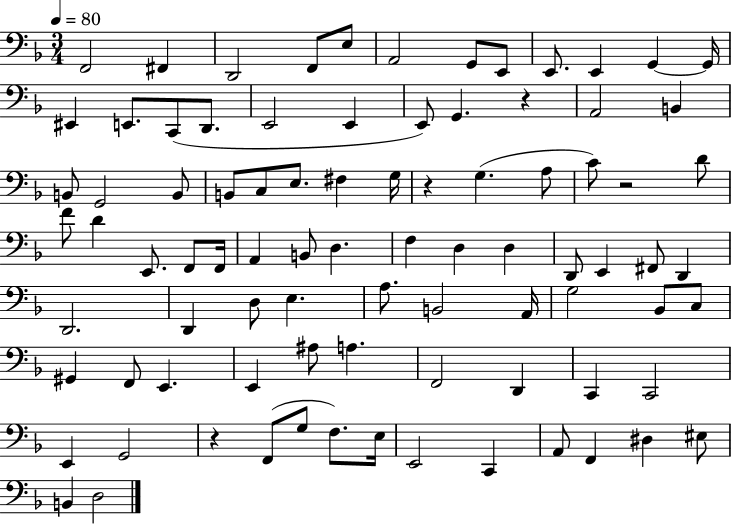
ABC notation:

X:1
T:
M:3/4
L:1/8
Q:1/4=80
K:F clef=bass
F,,4 ^F,,2 | D,,4 F,, E, | A,,4 G,, E,, | E,,3/2 E,,2 G,,2- G,,/2 |
^E,,2 =E,,3/2 (C,, D,,3/2 | E,,4 E,,2 | E,,) G,,3 z2 | A,,4 =B,,2 |
=B,, G,,4 =B,, | =B,, C, E,3/2 ^F,2 G,/2 | z2 (G,3 A, | C) z4 D |
F D2 E,,3/2 F,, F,,/2 | A,,2 =B,, D,3 | F,2 D,2 D,2 | D,, E,,2 ^F,, D,,2 |
D,,6 | D,,2 D, E,3 | A,3/2 =B,,4 A,,/2 | G,4 B,, C, |
^G,,2 F,, E,,3 | E,,2 ^A, =A,3 | F,,4 D,,2 | C,,2 C,,4 |
E,,2 G,,4 | z2 (F,, G, F,3/2) E,/2 | E,,4 C,,2 | A,, F,,2 ^D,2 ^E, |
=B,,2 D,4 |]